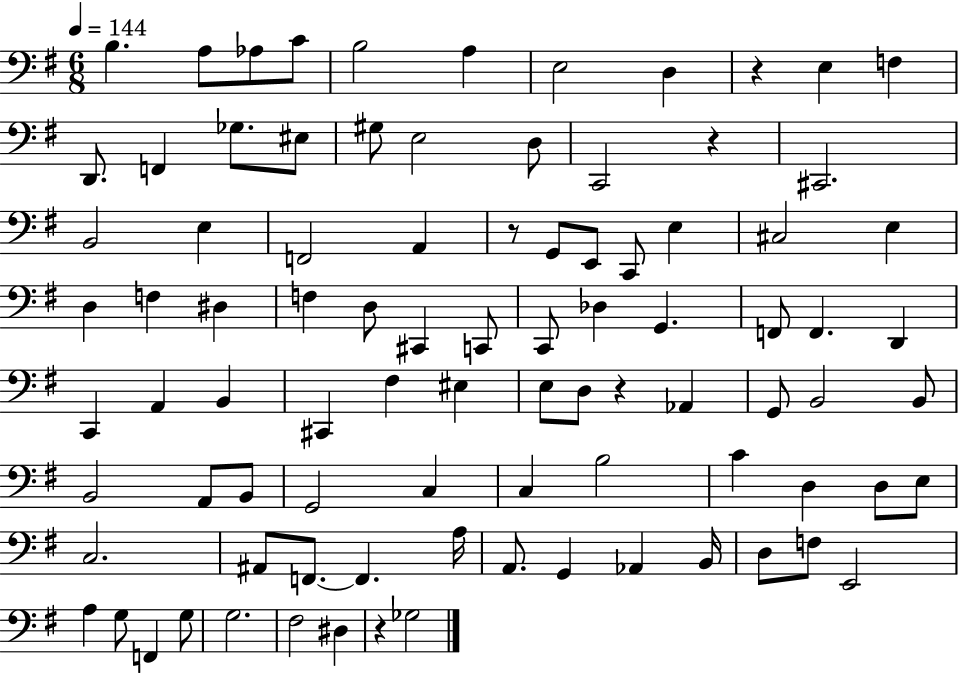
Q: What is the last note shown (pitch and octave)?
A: Gb3